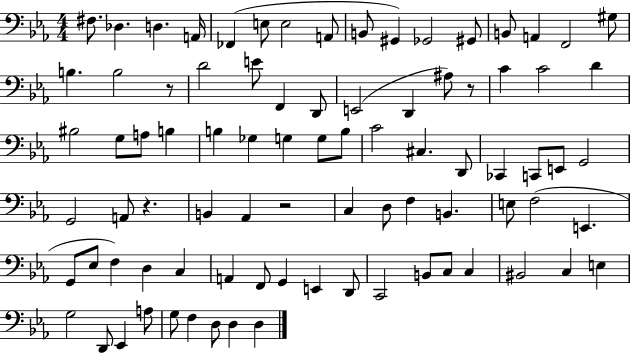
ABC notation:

X:1
T:
M:4/4
L:1/8
K:Eb clef=bass
^F,3/2 _D,3 =D,3 =A,,/2 | (_F,,2 =E, =E,4 =A,, | =B,, ^G,,2) _G,,4 ^G,, | =B,, =A,,2 F,,4 ^G, |
=B,3 =B,4 z | D4 =E F,,2 D,, | (=E,,4 D,,2 ^A,) z | C2 C4 D2 |
^B,4 G, =A, =B,2 | =B,2 _G,2 =G,2 =G, =B, | C4 ^C,3 D,, | _C,,2 =C,, =E,, G,,4 |
G,,4 =A,, z3 | =B,,2 A,,2 z4 | C,2 D, F,2 =B,,3 | =E, (F,4 =E,,3 |
G,, E, F,2) D,2 C,2 | =A,,2 F,, G,,2 =E,,2 D,, | C,,4 =B,, C, C,2 | ^B,,4 C,2 =E,2 |
G,4 D,, E,,2 =A, | G, F,2 D, D,2 D,2 |]